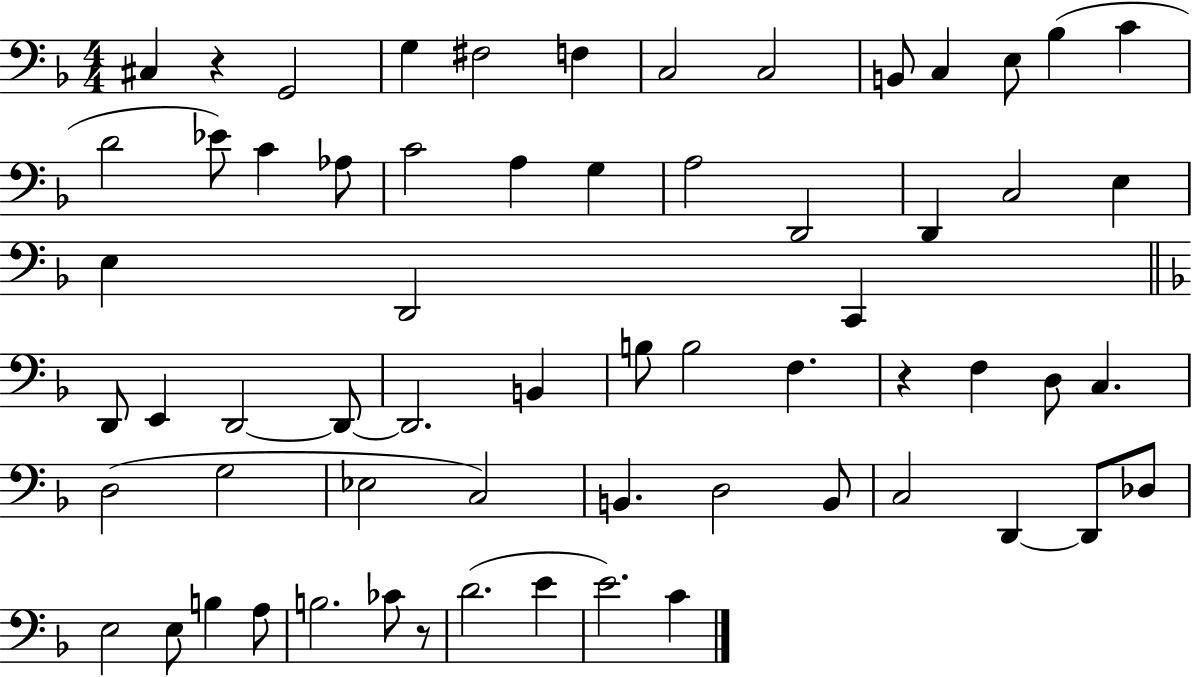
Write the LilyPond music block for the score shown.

{
  \clef bass
  \numericTimeSignature
  \time 4/4
  \key f \major
  cis4 r4 g,2 | g4 fis2 f4 | c2 c2 | b,8 c4 e8 bes4( c'4 | \break d'2 ees'8) c'4 aes8 | c'2 a4 g4 | a2 d,2 | d,4 c2 e4 | \break e4 d,2 c,4 | \bar "||" \break \key d \minor d,8 e,4 d,2~ d,8~ | d,2. b,4 | b8 b2 f4. | r4 f4 d8 c4. | \break d2( g2 | ees2 c2) | b,4. d2 b,8 | c2 d,4~ d,8 des8 | \break e2 e8 b4 a8 | b2. ces'8 r8 | d'2.( e'4 | e'2.) c'4 | \break \bar "|."
}